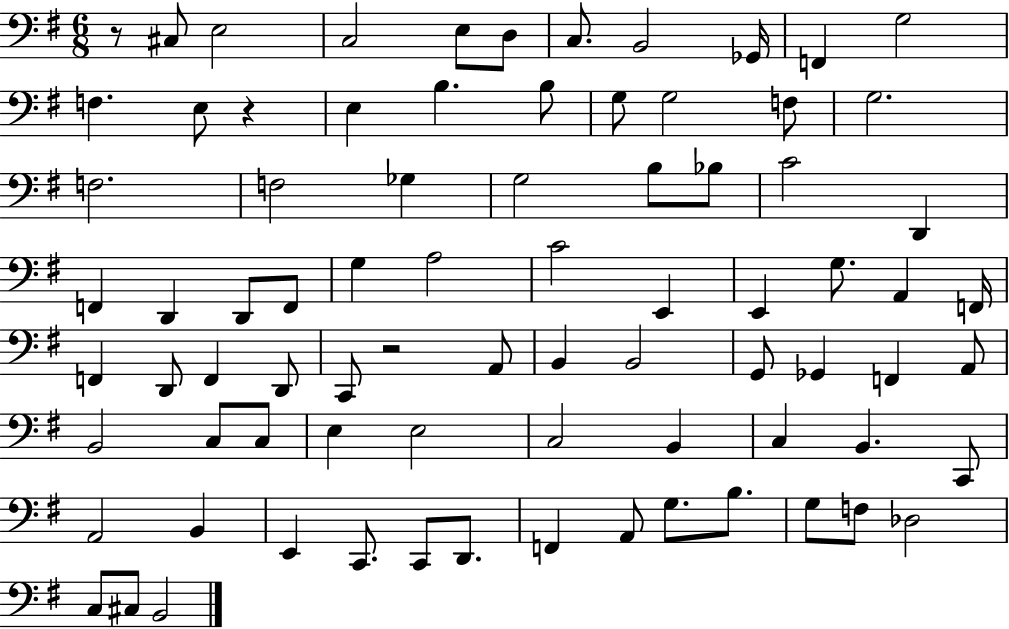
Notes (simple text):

R/e C#3/e E3/h C3/h E3/e D3/e C3/e. B2/h Gb2/s F2/q G3/h F3/q. E3/e R/q E3/q B3/q. B3/e G3/e G3/h F3/e G3/h. F3/h. F3/h Gb3/q G3/h B3/e Bb3/e C4/h D2/q F2/q D2/q D2/e F2/e G3/q A3/h C4/h E2/q E2/q G3/e. A2/q F2/s F2/q D2/e F2/q D2/e C2/e R/h A2/e B2/q B2/h G2/e Gb2/q F2/q A2/e B2/h C3/e C3/e E3/q E3/h C3/h B2/q C3/q B2/q. C2/e A2/h B2/q E2/q C2/e. C2/e D2/e. F2/q A2/e G3/e. B3/e. G3/e F3/e Db3/h C3/e C#3/e B2/h